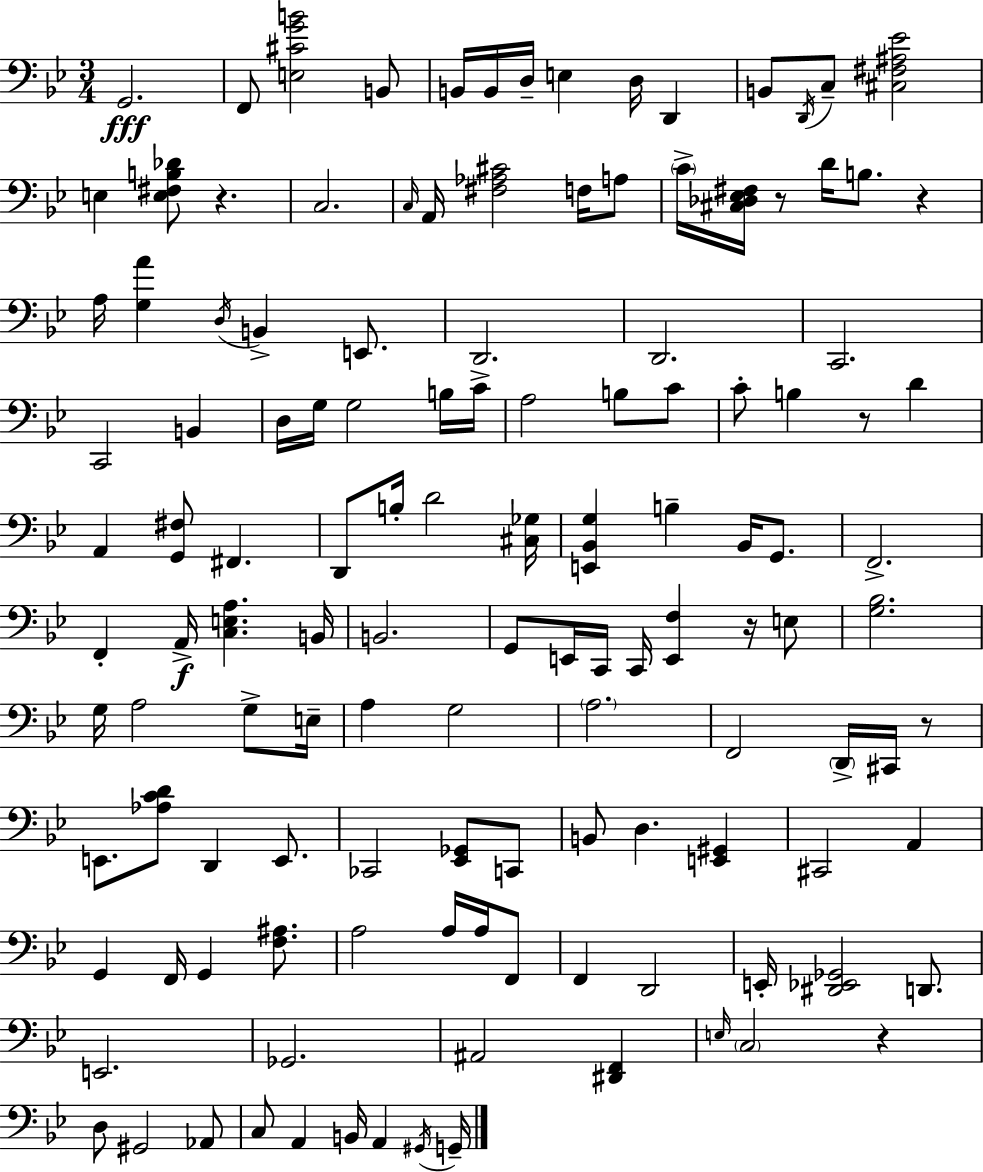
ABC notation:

X:1
T:
M:3/4
L:1/8
K:Gm clef=bass
!fff!G,,6 | F,, [=E,^CG=B]4 =B,, | =B,,/2 =B,,/2 !tenuto!D,/2 =E,2 D,/2 D,,2 | =B,, {/D,,/2} !tenuto!C, [^C,^F,^A,E]4 |
=E,2 [=E,^F,=B,_D] z3 | C,6 | {C,/2} A,,/2 [^F,_A,^C]4 =F,/2 =A, | !accent!C/2 [^C,_D,E,^F,]/2 z =D/2 =B,3/2 z2 |
A,/2 [G,A]2 {/D,/2} !accent!=B,,2 =E,,3/2 | D,,6 | D,,6 | C,,6 |
C,,4 =B,,2 | D,/2 G,/2 G,4 =B,/2 !accent!C/2 | A,4 =B, C | .C =B,2 z D2 |
A,,2 [G,,^F,] ^F,,3 | D,, .=B,/2 D4 [^C,_G,]/2 | [=E,,B,,G,]2 !tenuto!=B,2 _B,,/2 G,,3/2 | !accent!F,,6 |
.F,,2 !f!!accent!A,,/2 [C,=E,A,]3 =B,,/2 | =B,,6 | G,, =E,,/2 C,,/2 C,,/2 [=E,,F,]2 z/2 =E, | [G,B,]6 |
G,/2 A,4 !accent!G, !tenuto!=E,/2 | A,2 G,4 | A,6 | F,,4 !accent!D,,/2 ^C,,/2 z |
=E,,3/2 [_A,CD] D,,2 =E,,3/2 | _C,,4 [E,,_G,,] =C,, | =B,, D,3 [=E,,^G,,]2 | ^C,,4 A,,2 |
G,,2 F,,/2 G,,2 [F,^A,]3/2 | A,4 A,/2 A,/2 F,, | F,,2 D,,4 | .=E,,/2 [^D,,_E,,_G,,]4 =D,,3/2 |
=E,,6 | _G,,6 | ^A,,4 [^D,,F,,]2 | {=E,/2} C,4 z2 |
D, ^G,,4 _A,, | C, A,,2 =B,,/2 A,,2 {/^G,,/2} !tenuto!=G,,/2 |]